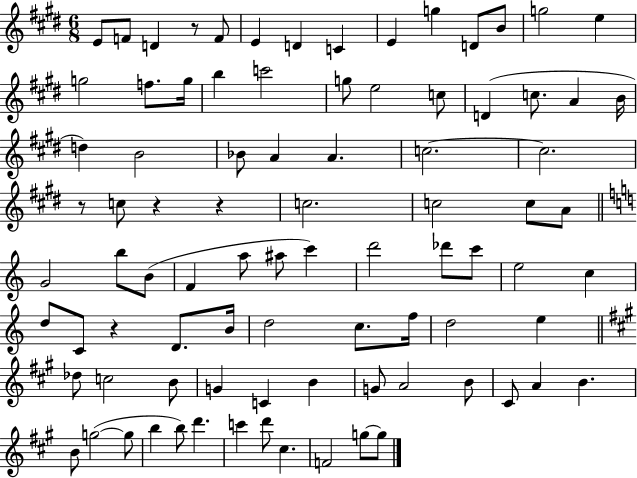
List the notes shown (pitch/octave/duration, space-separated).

E4/e F4/e D4/q R/e F4/e E4/q D4/q C4/q E4/q G5/q D4/e B4/e G5/h E5/q G5/h F5/e. G5/s B5/q C6/h G5/e E5/h C5/e D4/q C5/e. A4/q B4/s D5/q B4/h Bb4/e A4/q A4/q. C5/h. C5/h. R/e C5/e R/q R/q C5/h. C5/h C5/e A4/e G4/h B5/e B4/e F4/q A5/e A#5/e C6/q D6/h Db6/e C6/e E5/h C5/q D5/e C4/e R/q D4/e. B4/s D5/h C5/e. F5/s D5/h E5/q Db5/e C5/h B4/e G4/q C4/q B4/q G4/e A4/h B4/e C#4/e A4/q B4/q. B4/e G5/h G5/e B5/q B5/e D6/q. C6/q D6/e C#5/q. F4/h G5/e G5/e